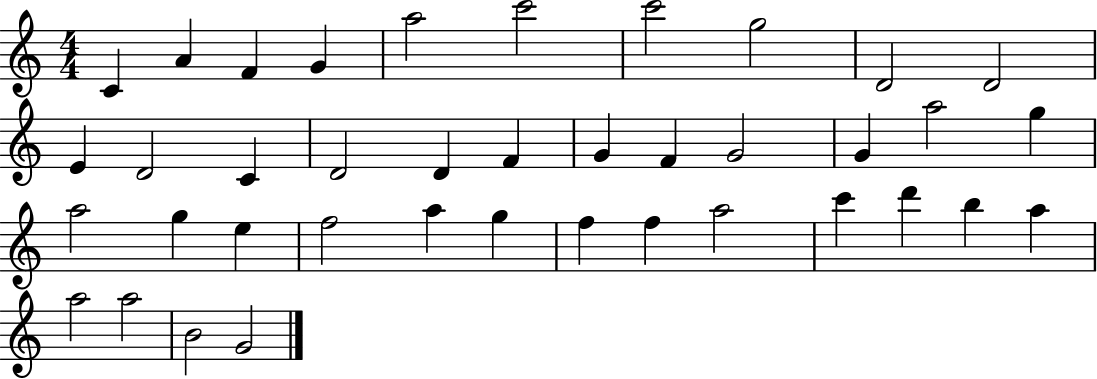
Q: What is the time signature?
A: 4/4